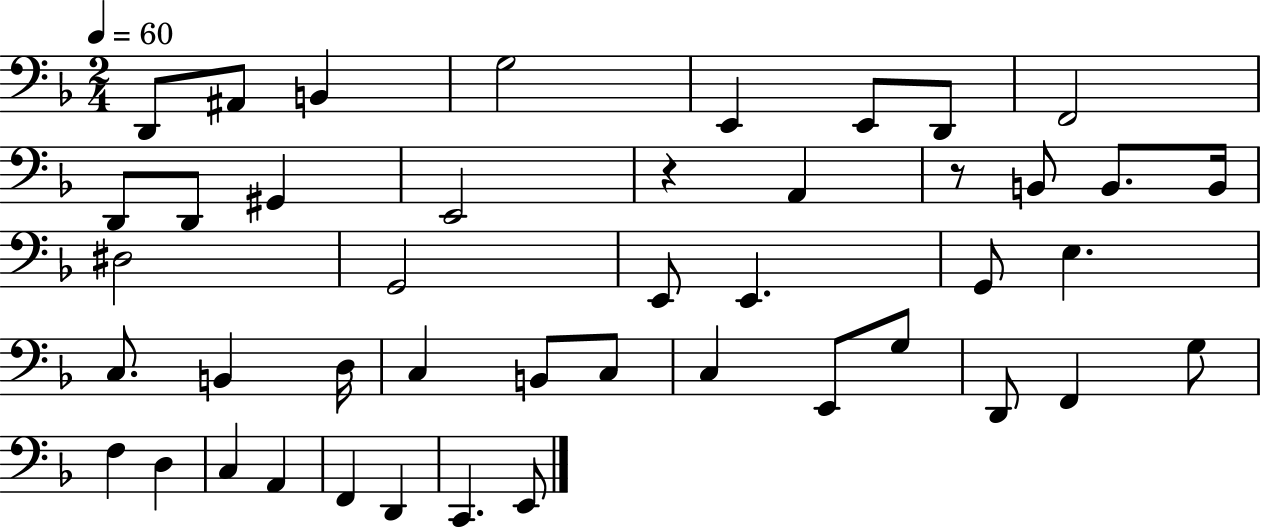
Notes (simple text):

D2/e A#2/e B2/q G3/h E2/q E2/e D2/e F2/h D2/e D2/e G#2/q E2/h R/q A2/q R/e B2/e B2/e. B2/s D#3/h G2/h E2/e E2/q. G2/e E3/q. C3/e. B2/q D3/s C3/q B2/e C3/e C3/q E2/e G3/e D2/e F2/q G3/e F3/q D3/q C3/q A2/q F2/q D2/q C2/q. E2/e